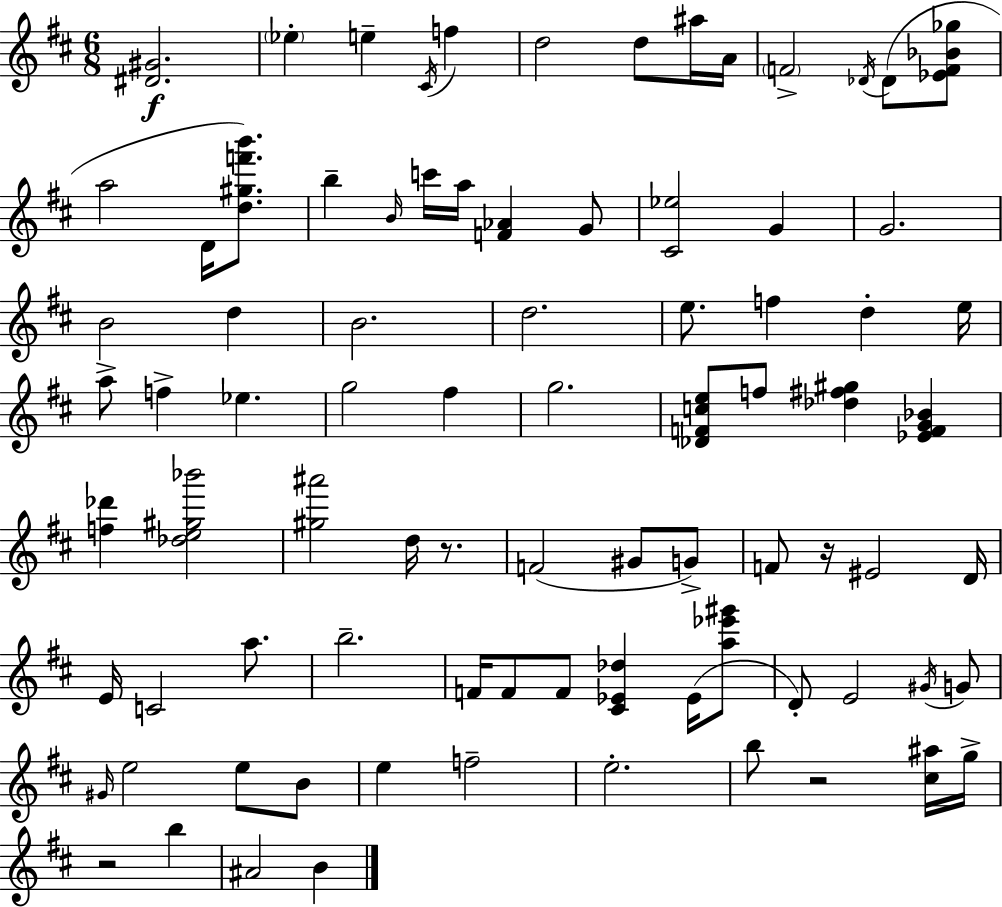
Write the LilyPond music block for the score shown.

{
  \clef treble
  \numericTimeSignature
  \time 6/8
  \key d \major
  <dis' gis'>2.\f | \parenthesize ees''4-. e''4-- \acciaccatura { cis'16 } f''4 | d''2 d''8 ais''16 a'16 | \parenthesize f'2-> \acciaccatura { des'16 } des'8( <ees' f' bes' ges''>8 | \break a''2 d'16 <d'' gis'' f''' b'''>8.) | b''4-- \grace { b'16 } c'''16 a''16 <f' aes'>4 g'8 | <cis' ees''>2 g'4 | g'2. | \break b'2 d''4 | b'2. | d''2. | e''8. f''4 d''4-. e''16 | \break a''8-> f''4-> ees''4. | g''2 fis''4 | g''2. | <des' f' c'' e''>8 f''8 <des'' fis'' gis''>4 <ees' f' g' bes'>4 | \break <f'' des'''>4 <des'' e'' gis'' bes'''>2 | <gis'' ais'''>2 d''16 r8. | f'2( gis'8 g'8->) | f'8 r16 eis'2 d'16 | \break e'16 c'2 a''8. | b''2.-- | f'16 f'8 f'8 <cis' ees' des''>4 ees'16( <a'' ees''' gis'''>8 | d'8-.) e'2 \acciaccatura { gis'16 } g'8 | \break \grace { gis'16 } e''2 e''8 b'8 | e''4 f''2-- | e''2.-. | b''8 r2 <cis'' ais''>16 g''16-> | \break r2 b''4 | ais'2 b'4 | \bar "|."
}